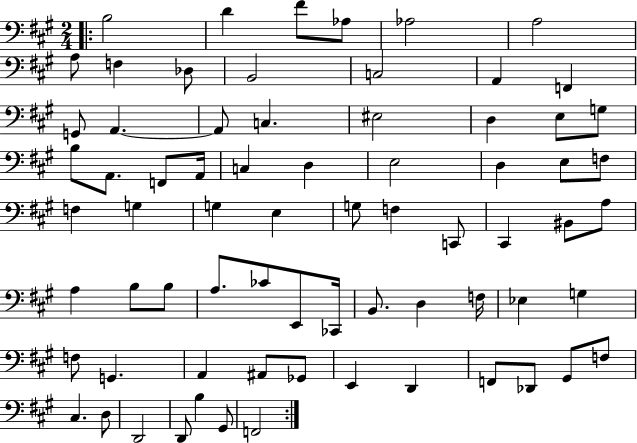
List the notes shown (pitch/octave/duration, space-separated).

B3/h D4/q F#4/e Ab3/e Ab3/h A3/h A3/e F3/q Db3/e B2/h C3/h A2/q F2/q G2/e A2/q. A2/e C3/q. E#3/h D3/q E3/e G3/e B3/e A2/e. F2/e A2/s C3/q D3/q E3/h D3/q E3/e F3/e F3/q G3/q G3/q E3/q G3/e F3/q C2/e C#2/q B#2/e A3/e A3/q B3/e B3/e A3/e. Cb4/e E2/e Cb2/s B2/e. D3/q F3/s Eb3/q G3/q F3/e G2/q. A2/q A#2/e Gb2/e E2/q D2/q F2/e Db2/e G#2/e F3/e C#3/q. D3/e D2/h D2/e B3/q G#2/e F2/h